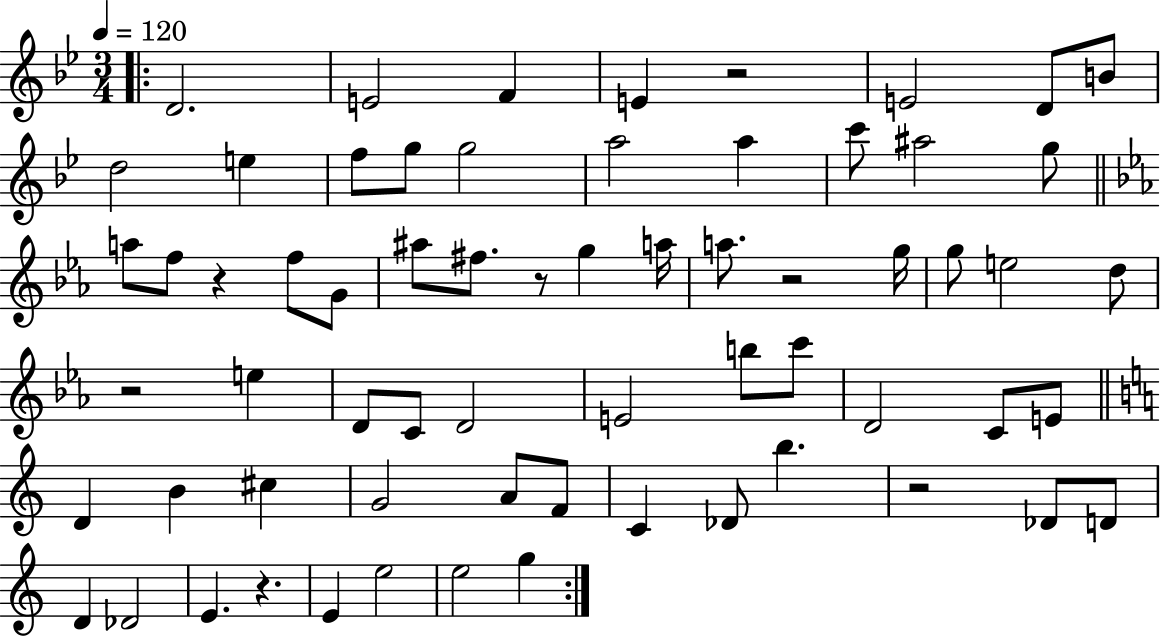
{
  \clef treble
  \numericTimeSignature
  \time 3/4
  \key bes \major
  \tempo 4 = 120
  \repeat volta 2 { \bar ".|:" d'2. | e'2 f'4 | e'4 r2 | e'2 d'8 b'8 | \break d''2 e''4 | f''8 g''8 g''2 | a''2 a''4 | c'''8 ais''2 g''8 | \break \bar "||" \break \key ees \major a''8 f''8 r4 f''8 g'8 | ais''8 fis''8. r8 g''4 a''16 | a''8. r2 g''16 | g''8 e''2 d''8 | \break r2 e''4 | d'8 c'8 d'2 | e'2 b''8 c'''8 | d'2 c'8 e'8 | \break \bar "||" \break \key c \major d'4 b'4 cis''4 | g'2 a'8 f'8 | c'4 des'8 b''4. | r2 des'8 d'8 | \break d'4 des'2 | e'4. r4. | e'4 e''2 | e''2 g''4 | \break }
}